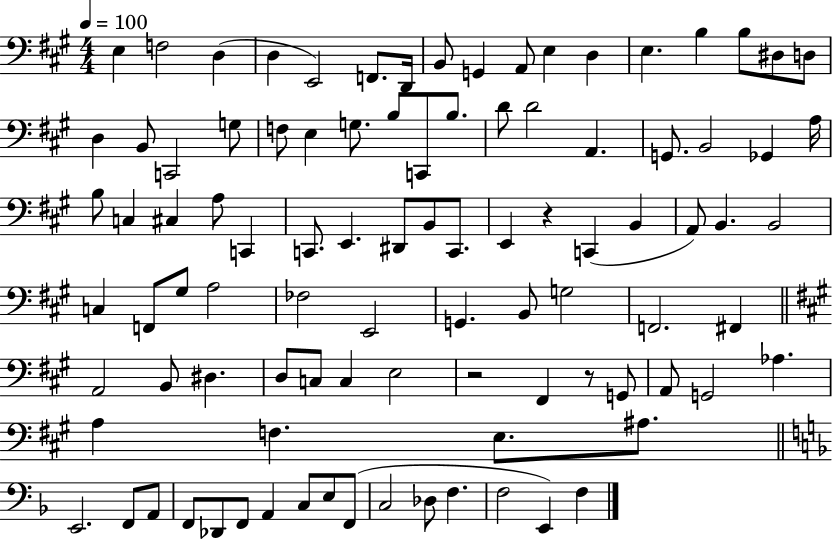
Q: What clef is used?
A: bass